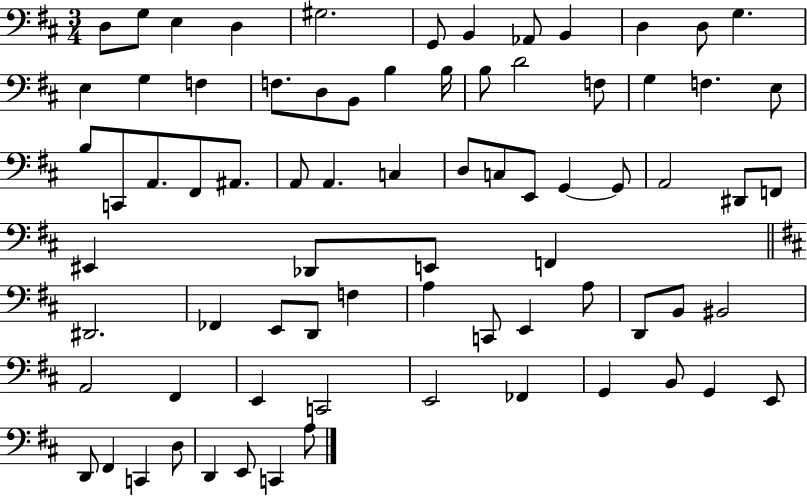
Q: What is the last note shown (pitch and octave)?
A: A3